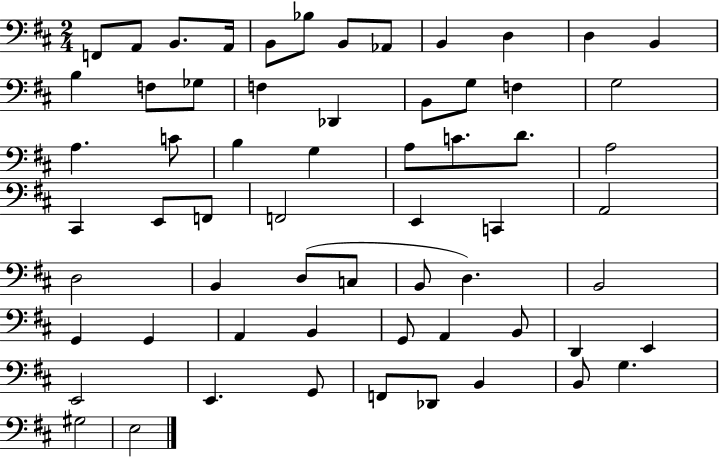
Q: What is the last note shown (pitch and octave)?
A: E3